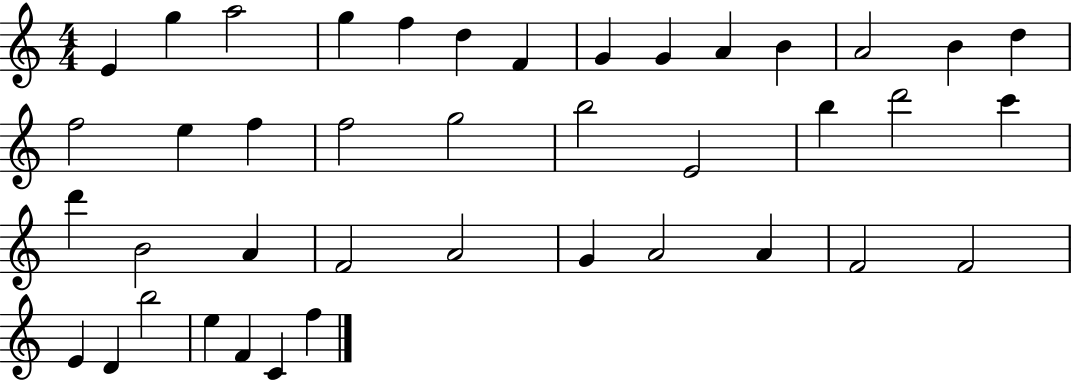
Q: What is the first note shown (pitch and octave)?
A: E4